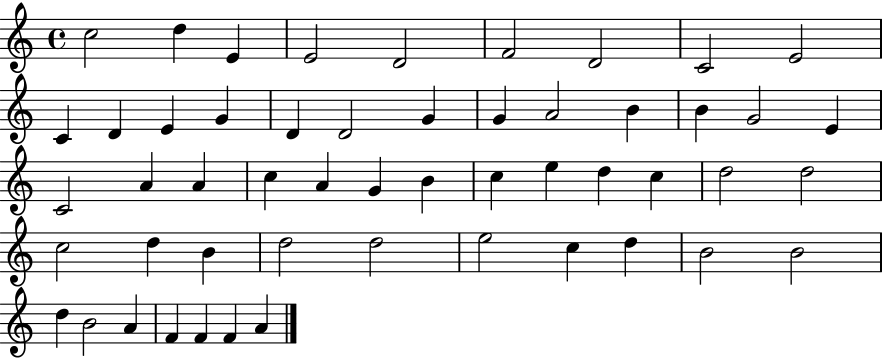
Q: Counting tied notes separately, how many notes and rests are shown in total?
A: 52